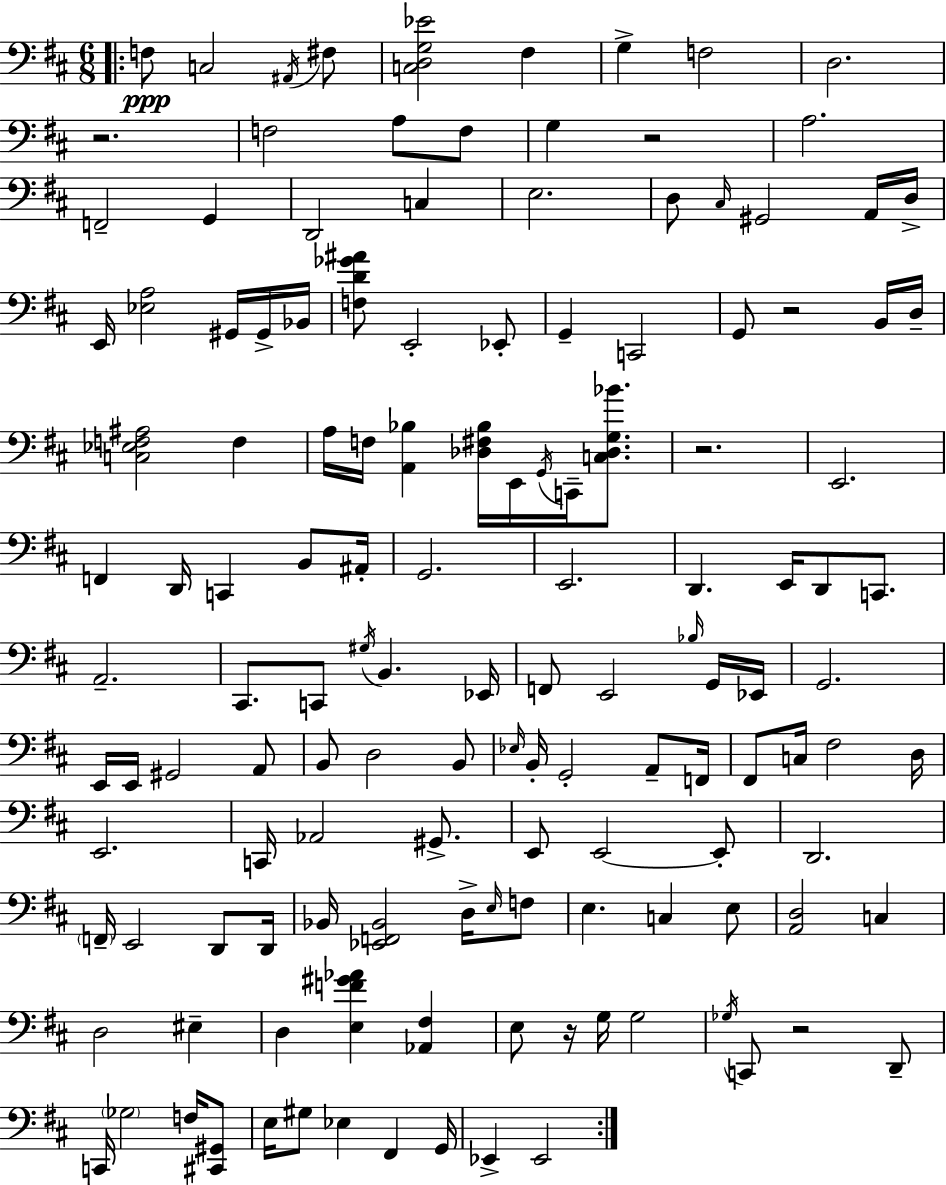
F3/e C3/h {A#2/s} F#3/e [C3,D3,G3,Eb4]/h F#3/q G3/q F3/h D3/h. R/h. F3/h A3/e F3/e G3/q R/h A3/h. F2/h G2/q D2/h C3/q E3/h. D3/e {C#3/s} G#2/h A2/s D3/s E2/s [Eb3,A3]/h G#2/s G#2/s Bb2/s [F3,D4,Gb4,A#4]/e E2/h Eb2/e G2/q C2/h G2/e R/h B2/s D3/s [C3,Eb3,F3,A#3]/h F3/q A3/s F3/s [A2,Bb3]/q [Db3,F#3,Bb3]/s E2/s {G2/s} C2/s [C3,Db3,G3,Bb4]/e. R/h. E2/h. F2/q D2/s C2/q B2/e A#2/s G2/h. E2/h. D2/q. E2/s D2/e C2/e. A2/h. C#2/e. C2/e {G#3/s} B2/q. Eb2/s F2/e E2/h {Bb3/s} G2/s Eb2/s G2/h. E2/s E2/s G#2/h A2/e B2/e D3/h B2/e {Eb3/s} B2/s G2/h A2/e F2/s F#2/e C3/s F#3/h D3/s E2/h. C2/s Ab2/h G#2/e. E2/e E2/h E2/e D2/h. F2/s E2/h D2/e D2/s Bb2/s [Eb2,F2,Bb2]/h D3/s {E3/s} F3/e E3/q. C3/q E3/e [A2,D3]/h C3/q D3/h E#3/q D3/q [E3,F4,G#4,Ab4]/q [Ab2,F#3]/q E3/e R/s G3/s G3/h {Gb3/s} C2/e R/h D2/e C2/s Gb3/h F3/s [C#2,G#2]/e E3/s G#3/e Eb3/q F#2/q G2/s Eb2/q Eb2/h